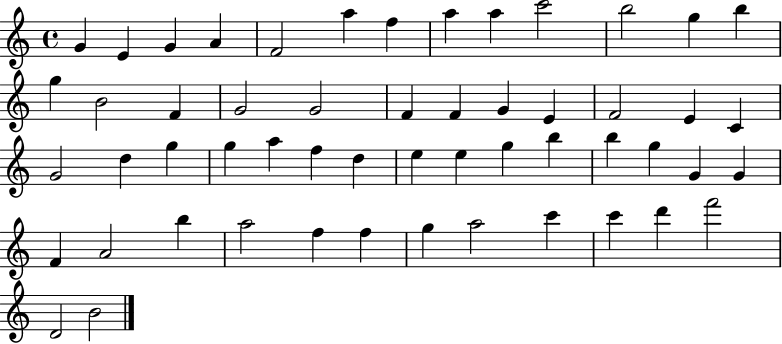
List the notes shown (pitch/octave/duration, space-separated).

G4/q E4/q G4/q A4/q F4/h A5/q F5/q A5/q A5/q C6/h B5/h G5/q B5/q G5/q B4/h F4/q G4/h G4/h F4/q F4/q G4/q E4/q F4/h E4/q C4/q G4/h D5/q G5/q G5/q A5/q F5/q D5/q E5/q E5/q G5/q B5/q B5/q G5/q G4/q G4/q F4/q A4/h B5/q A5/h F5/q F5/q G5/q A5/h C6/q C6/q D6/q F6/h D4/h B4/h